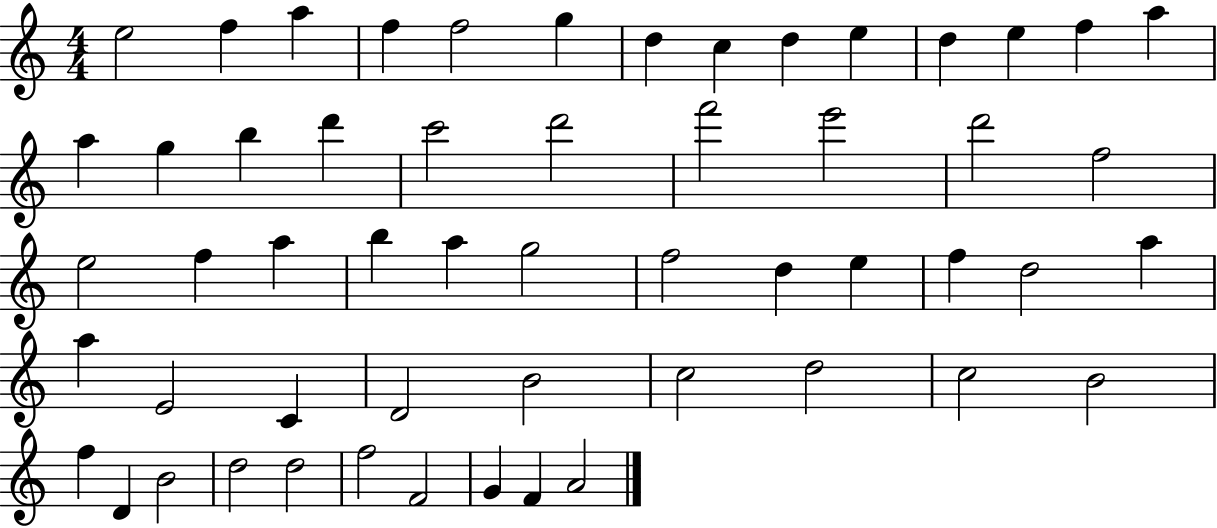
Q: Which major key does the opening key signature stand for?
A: C major